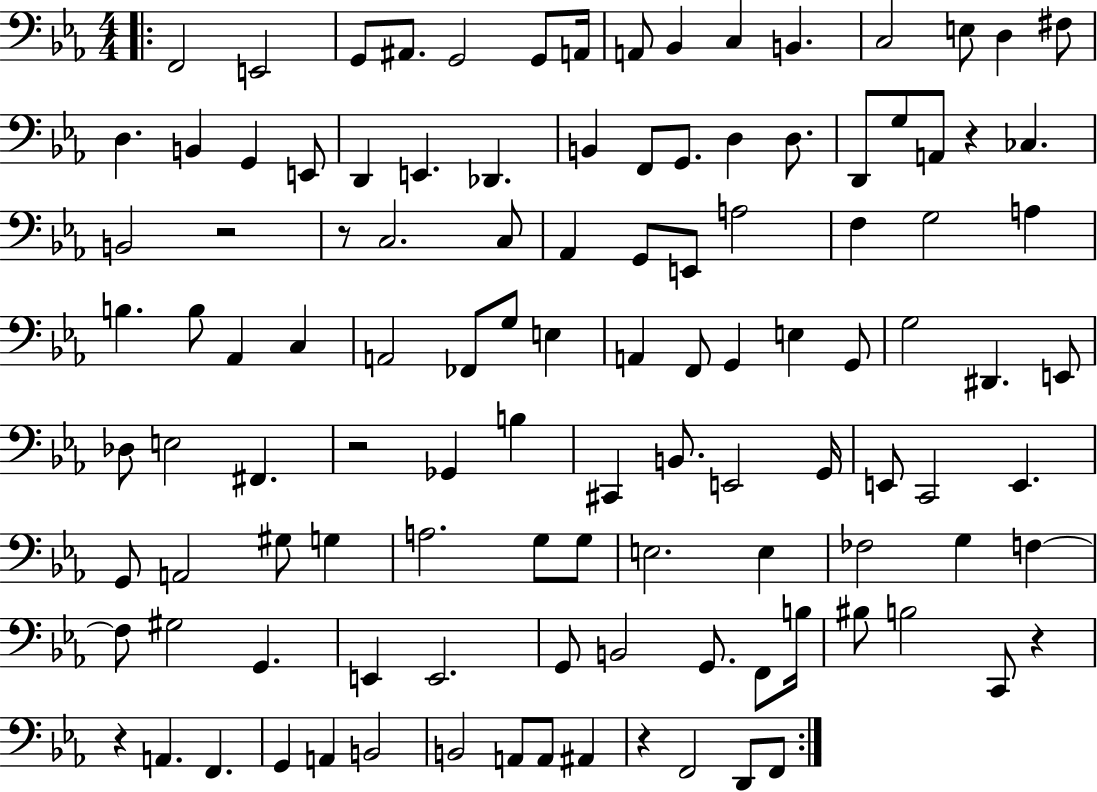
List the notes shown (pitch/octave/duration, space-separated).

F2/h E2/h G2/e A#2/e. G2/h G2/e A2/s A2/e Bb2/q C3/q B2/q. C3/h E3/e D3/q F#3/e D3/q. B2/q G2/q E2/e D2/q E2/q. Db2/q. B2/q F2/e G2/e. D3/q D3/e. D2/e G3/e A2/e R/q Cb3/q. B2/h R/h R/e C3/h. C3/e Ab2/q G2/e E2/e A3/h F3/q G3/h A3/q B3/q. B3/e Ab2/q C3/q A2/h Fb2/e G3/e E3/q A2/q F2/e G2/q E3/q G2/e G3/h D#2/q. E2/e Db3/e E3/h F#2/q. R/h Gb2/q B3/q C#2/q B2/e. E2/h G2/s E2/e C2/h E2/q. G2/e A2/h G#3/e G3/q A3/h. G3/e G3/e E3/h. E3/q Fb3/h G3/q F3/q F3/e G#3/h G2/q. E2/q E2/h. G2/e B2/h G2/e. F2/e B3/s B#3/e B3/h C2/e R/q R/q A2/q. F2/q. G2/q A2/q B2/h B2/h A2/e A2/e A#2/q R/q F2/h D2/e F2/e